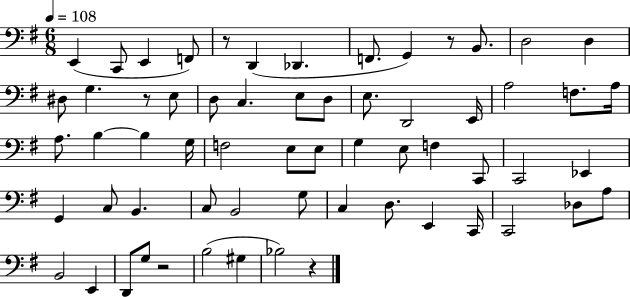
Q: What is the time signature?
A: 6/8